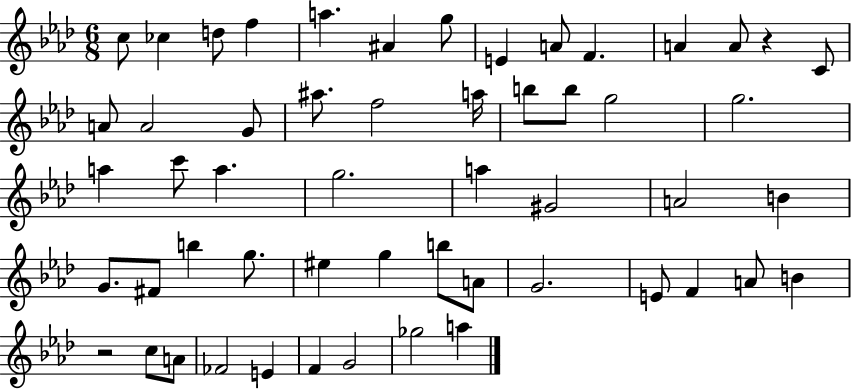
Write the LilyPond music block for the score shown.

{
  \clef treble
  \numericTimeSignature
  \time 6/8
  \key aes \major
  c''8 ces''4 d''8 f''4 | a''4. ais'4 g''8 | e'4 a'8 f'4. | a'4 a'8 r4 c'8 | \break a'8 a'2 g'8 | ais''8. f''2 a''16 | b''8 b''8 g''2 | g''2. | \break a''4 c'''8 a''4. | g''2. | a''4 gis'2 | a'2 b'4 | \break g'8. fis'8 b''4 g''8. | eis''4 g''4 b''8 a'8 | g'2. | e'8 f'4 a'8 b'4 | \break r2 c''8 a'8 | fes'2 e'4 | f'4 g'2 | ges''2 a''4 | \break \bar "|."
}